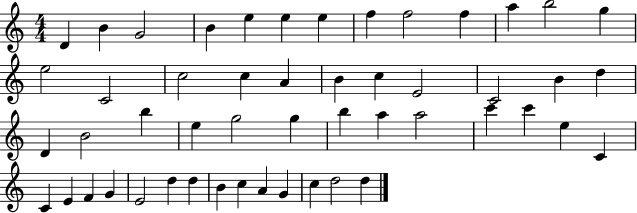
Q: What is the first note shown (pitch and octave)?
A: D4